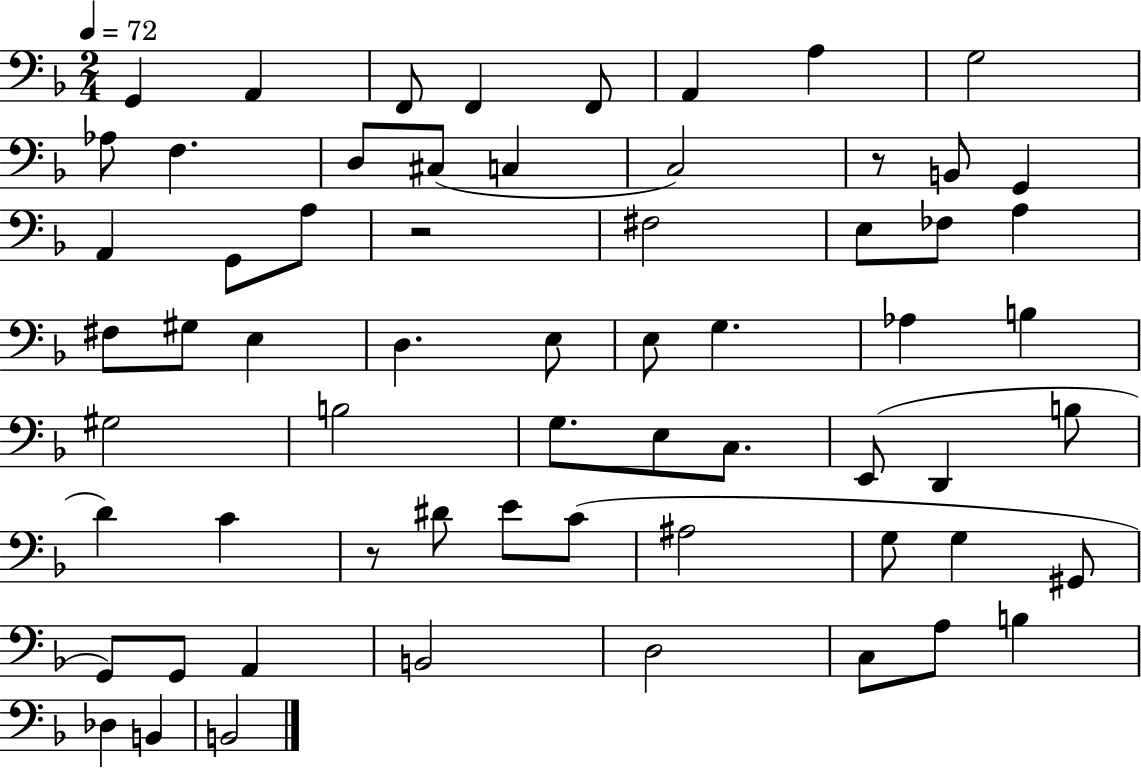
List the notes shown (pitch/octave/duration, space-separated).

G2/q A2/q F2/e F2/q F2/e A2/q A3/q G3/h Ab3/e F3/q. D3/e C#3/e C3/q C3/h R/e B2/e G2/q A2/q G2/e A3/e R/h F#3/h E3/e Fb3/e A3/q F#3/e G#3/e E3/q D3/q. E3/e E3/e G3/q. Ab3/q B3/q G#3/h B3/h G3/e. E3/e C3/e. E2/e D2/q B3/e D4/q C4/q R/e D#4/e E4/e C4/e A#3/h G3/e G3/q G#2/e G2/e G2/e A2/q B2/h D3/h C3/e A3/e B3/q Db3/q B2/q B2/h